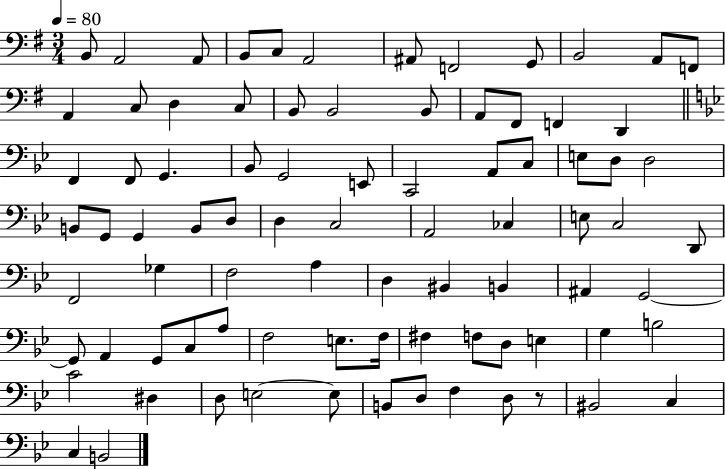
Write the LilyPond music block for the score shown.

{
  \clef bass
  \numericTimeSignature
  \time 3/4
  \key g \major
  \tempo 4 = 80
  b,8 a,2 a,8 | b,8 c8 a,2 | ais,8 f,2 g,8 | b,2 a,8 f,8 | \break a,4 c8 d4 c8 | b,8 b,2 b,8 | a,8 fis,8 f,4 d,4 | \bar "||" \break \key bes \major f,4 f,8 g,4. | bes,8 g,2 e,8 | c,2 a,8 c8 | e8 d8 d2 | \break b,8 g,8 g,4 b,8 d8 | d4 c2 | a,2 ces4 | e8 c2 d,8 | \break f,2 ges4 | f2 a4 | d4 bis,4 b,4 | ais,4 g,2~ | \break g,8 a,4 g,8 c8 a8 | f2 e8. f16 | fis4 f8 d8 e4 | g4 b2 | \break c'2 dis4 | d8 e2~ e8 | b,8 d8 f4 d8 r8 | bis,2 c4 | \break c4 b,2 | \bar "|."
}